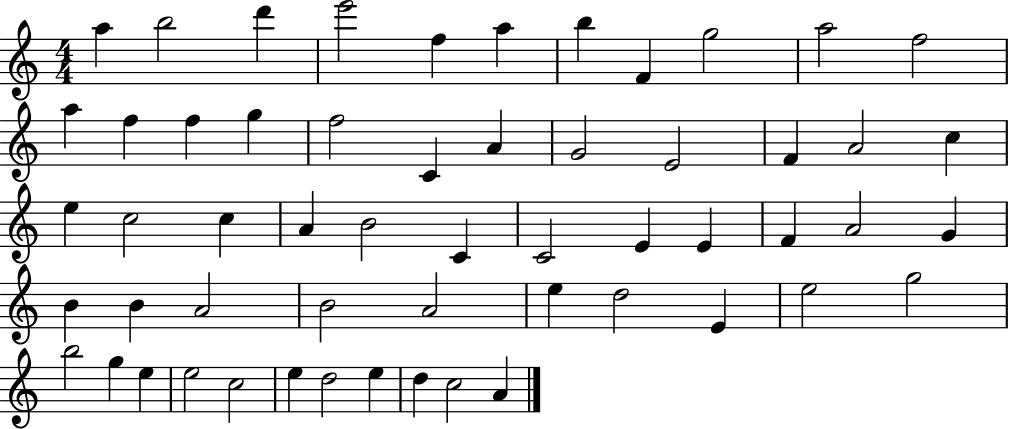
A5/q B5/h D6/q E6/h F5/q A5/q B5/q F4/q G5/h A5/h F5/h A5/q F5/q F5/q G5/q F5/h C4/q A4/q G4/h E4/h F4/q A4/h C5/q E5/q C5/h C5/q A4/q B4/h C4/q C4/h E4/q E4/q F4/q A4/h G4/q B4/q B4/q A4/h B4/h A4/h E5/q D5/h E4/q E5/h G5/h B5/h G5/q E5/q E5/h C5/h E5/q D5/h E5/q D5/q C5/h A4/q